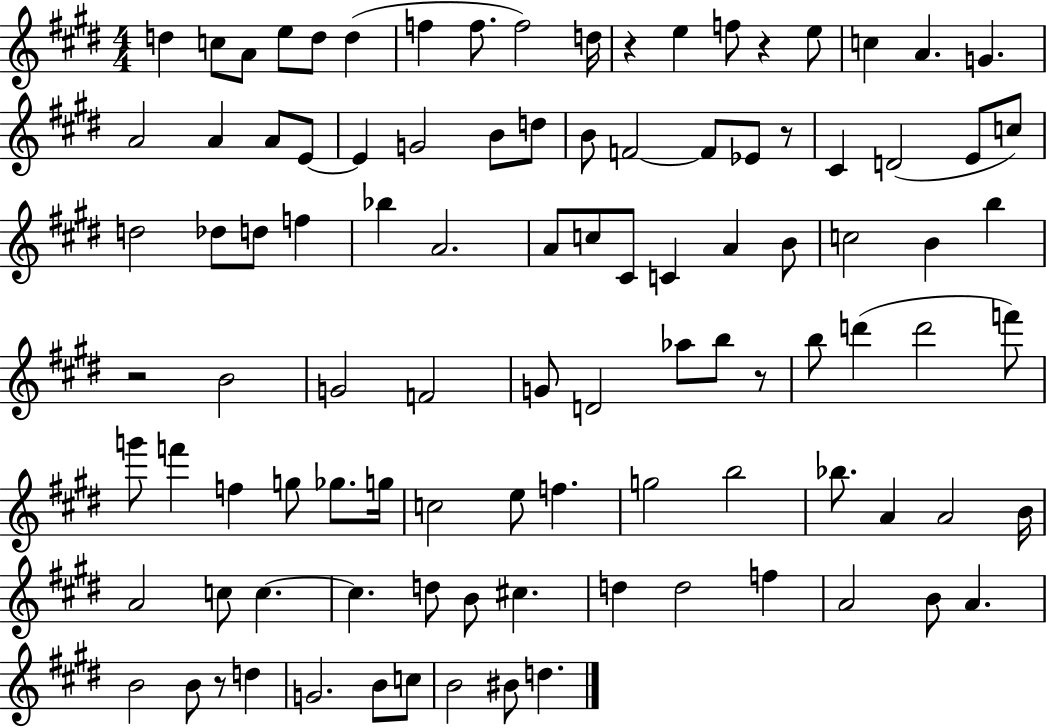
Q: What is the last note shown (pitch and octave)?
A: D5